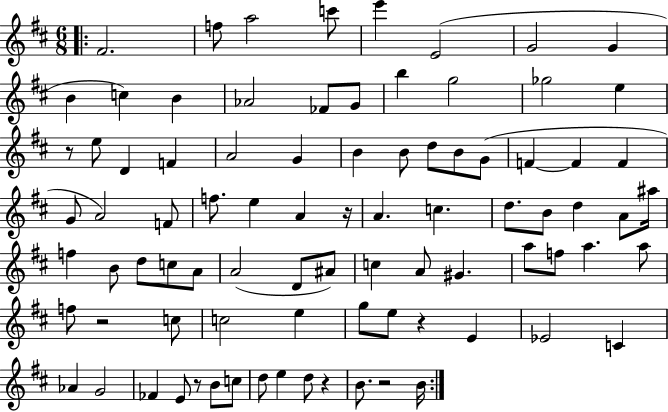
F#4/h. F5/e A5/h C6/e E6/q E4/h G4/h G4/q B4/q C5/q B4/q Ab4/h Fb4/e G4/e B5/q G5/h Gb5/h E5/q R/e E5/e D4/q F4/q A4/h G4/q B4/q B4/e D5/e B4/e G4/e F4/q F4/q F4/q G4/e A4/h F4/e F5/e. E5/q A4/q R/s A4/q. C5/q. D5/e. B4/e D5/q A4/e A#5/s F5/q B4/e D5/e C5/e A4/e A4/h D4/e A#4/e C5/q A4/e G#4/q. A5/e F5/e A5/q. A5/e F5/e R/h C5/e C5/h E5/q G5/e E5/e R/q E4/q Eb4/h C4/q Ab4/q G4/h Fb4/q E4/e R/e B4/e C5/e D5/e E5/q D5/e R/q B4/e. R/h B4/s